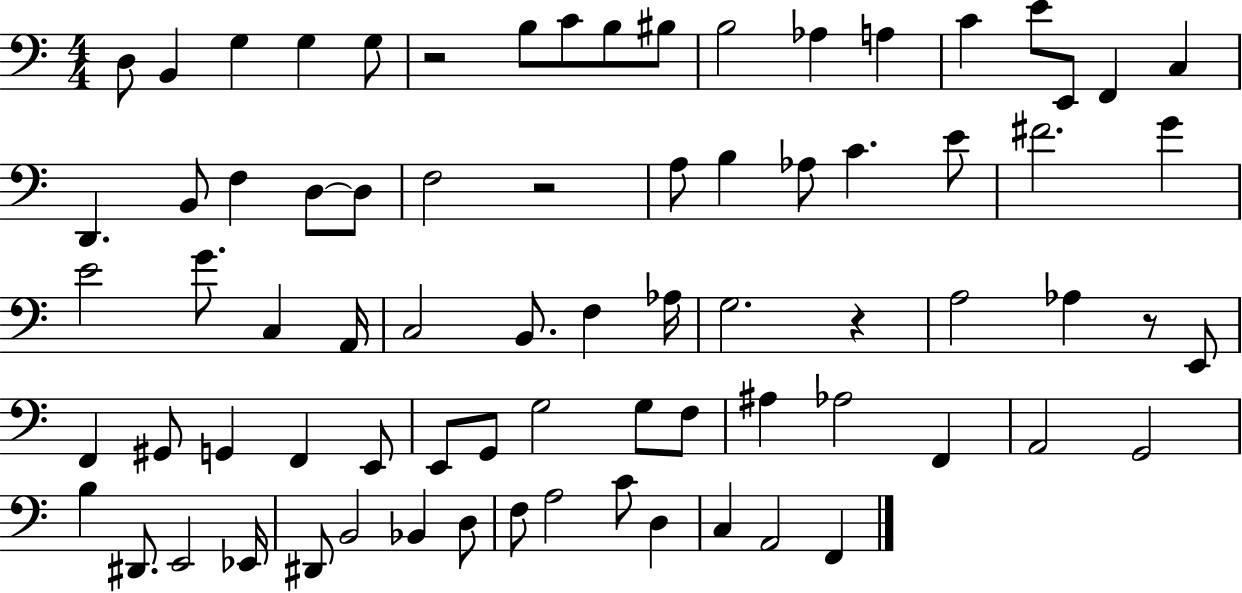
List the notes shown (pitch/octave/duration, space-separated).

D3/e B2/q G3/q G3/q G3/e R/h B3/e C4/e B3/e B#3/e B3/h Ab3/q A3/q C4/q E4/e E2/e F2/q C3/q D2/q. B2/e F3/q D3/e D3/e F3/h R/h A3/e B3/q Ab3/e C4/q. E4/e F#4/h. G4/q E4/h G4/e. C3/q A2/s C3/h B2/e. F3/q Ab3/s G3/h. R/q A3/h Ab3/q R/e E2/e F2/q G#2/e G2/q F2/q E2/e E2/e G2/e G3/h G3/e F3/e A#3/q Ab3/h F2/q A2/h G2/h B3/q D#2/e. E2/h Eb2/s D#2/e B2/h Bb2/q D3/e F3/e A3/h C4/e D3/q C3/q A2/h F2/q